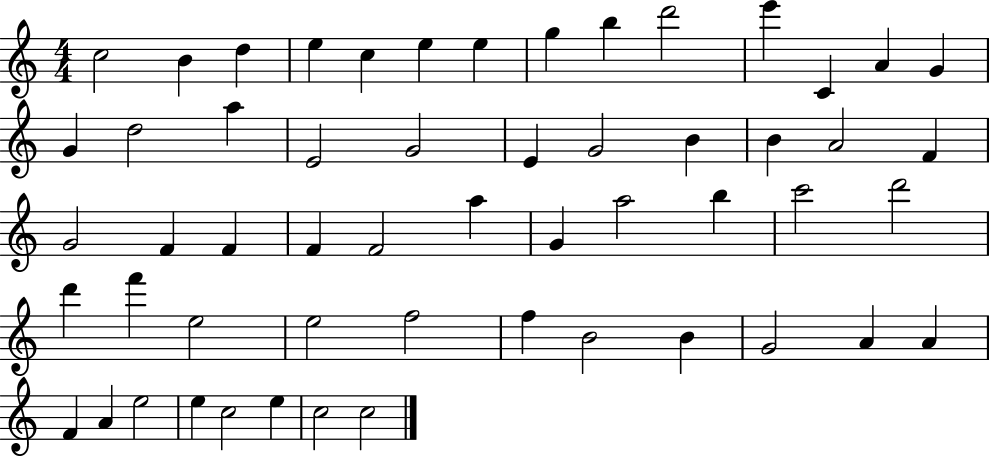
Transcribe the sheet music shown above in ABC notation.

X:1
T:
M:4/4
L:1/8
K:C
c4 B2 d2 | e2 c2 e2 e2 | g2 b2 d'4 | e'2 C2 A2 G2 |
G2 d4 a2 | E4 G4 | E2 G4 B2 | B2 A4 F2 |
G4 F2 F2 | F2 F4 a2 | G2 a4 b2 | c'4 d'4 |
d'2 f'2 e4 | e4 f4 | f2 B4 B2 | G4 A2 A2 |
F2 A2 e4 | e2 c4 e2 | c4 c4 |]